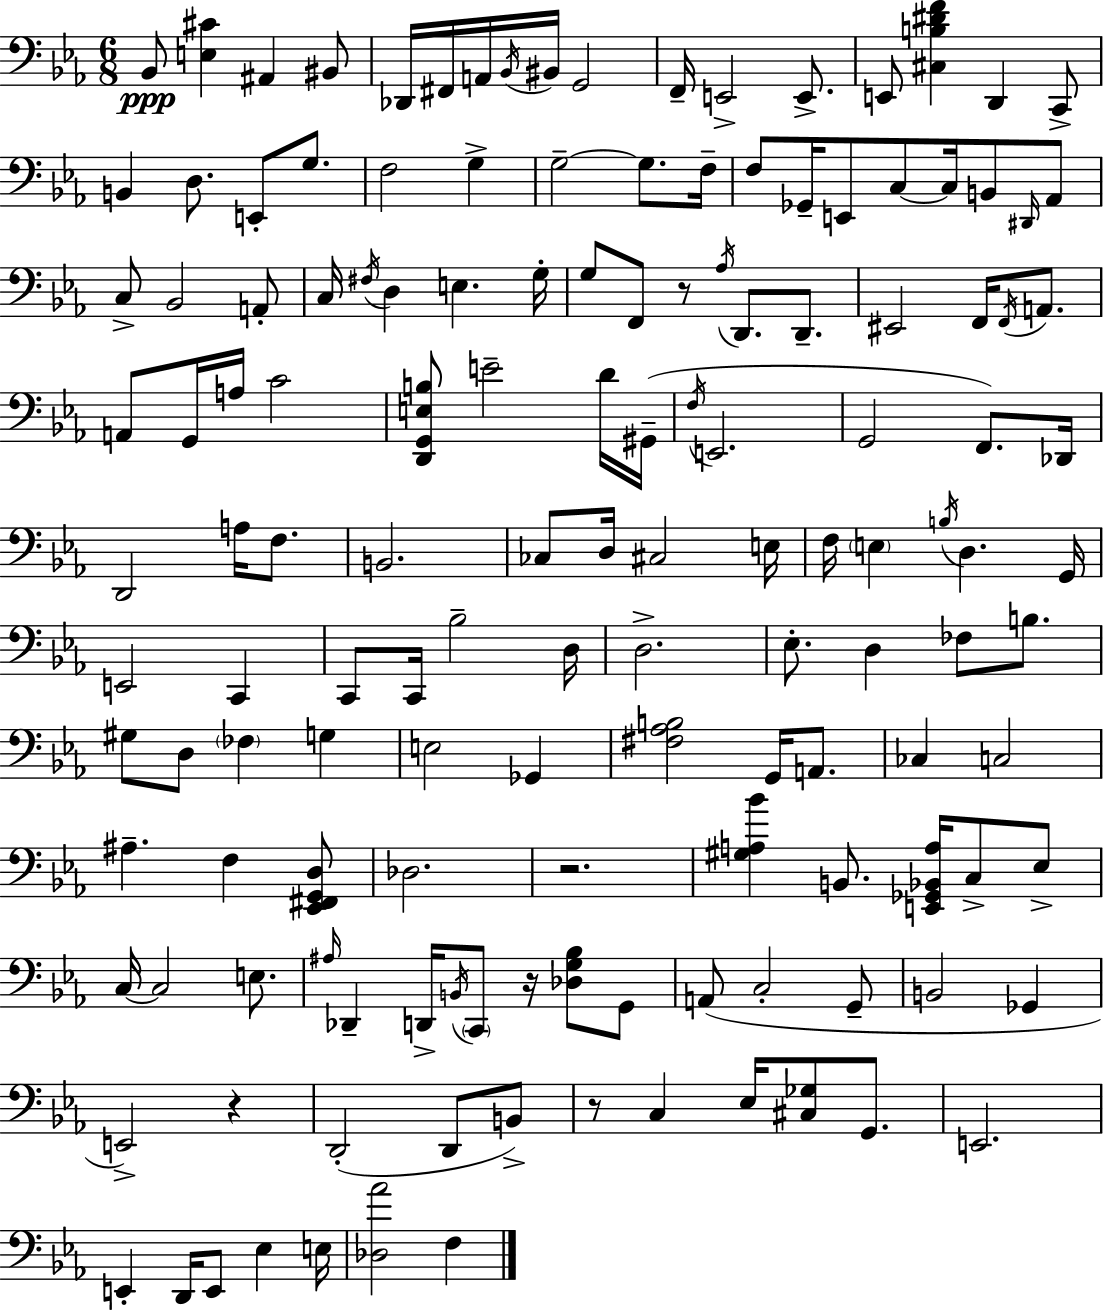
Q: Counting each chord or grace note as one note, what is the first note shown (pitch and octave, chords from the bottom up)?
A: Bb2